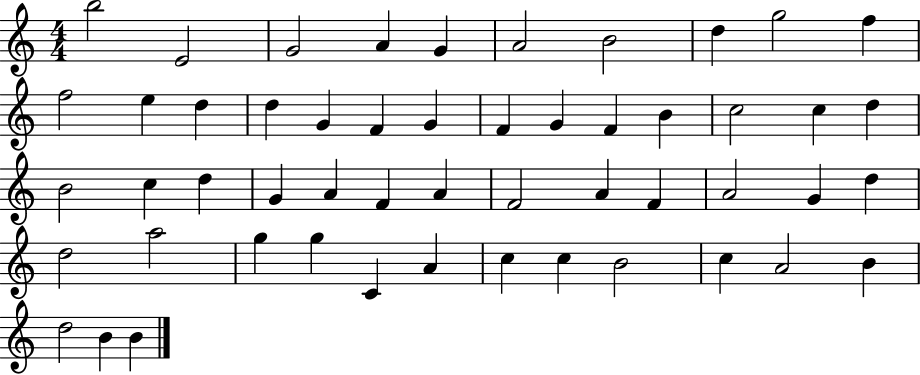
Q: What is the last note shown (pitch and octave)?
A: B4